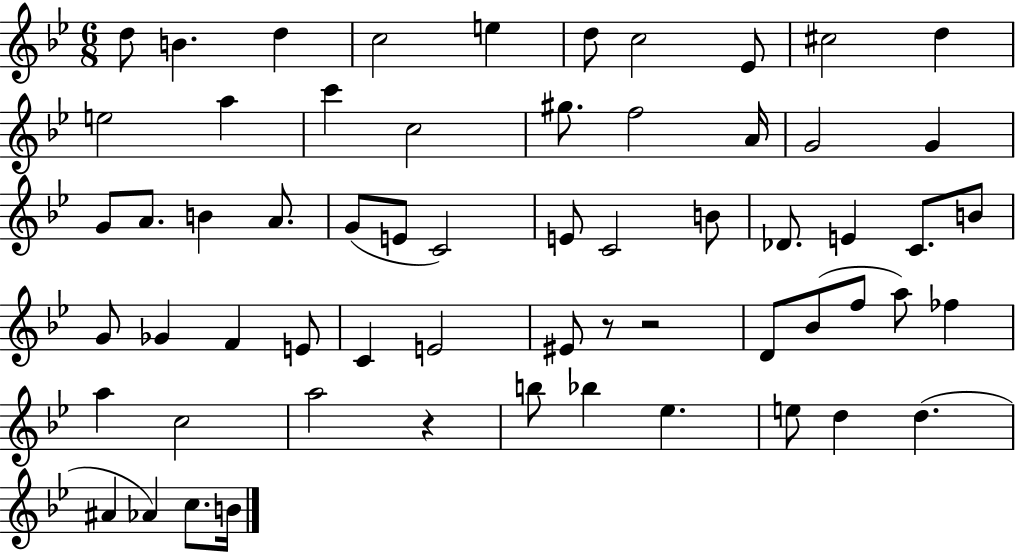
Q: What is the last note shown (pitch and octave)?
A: B4